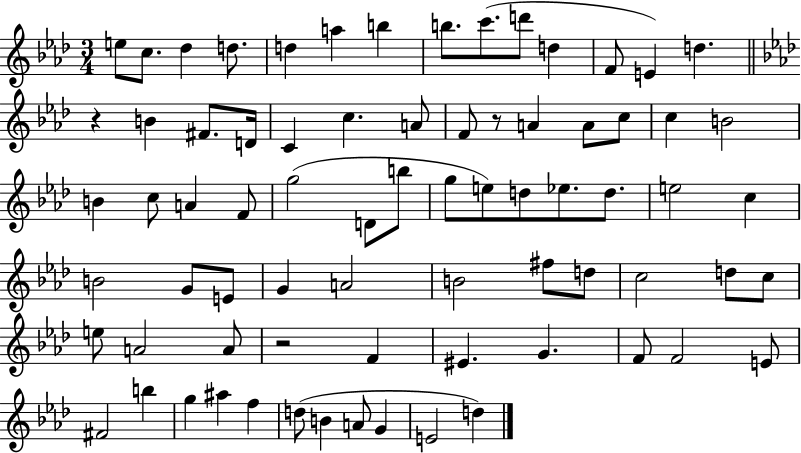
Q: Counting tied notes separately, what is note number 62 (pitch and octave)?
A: B5